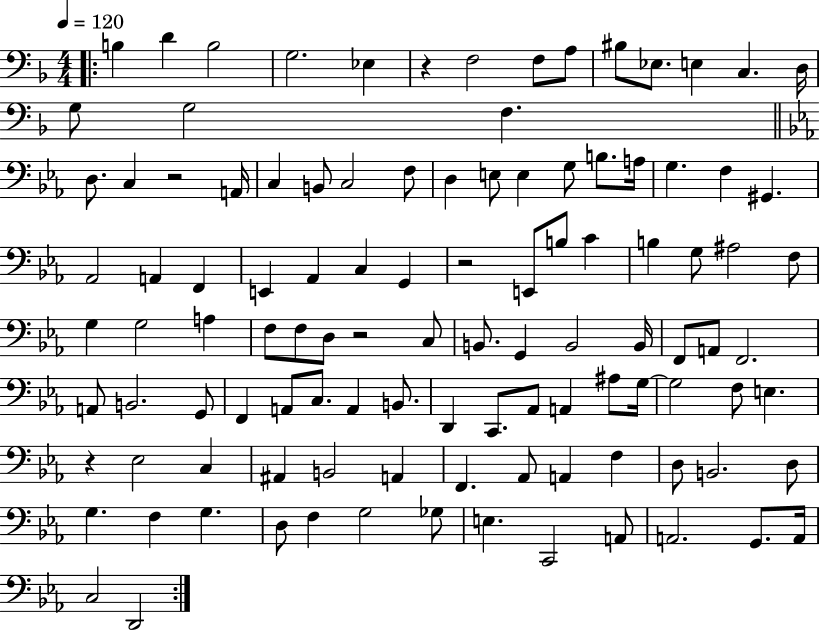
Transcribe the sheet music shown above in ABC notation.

X:1
T:
M:4/4
L:1/8
Q:1/4=120
K:F clef=bass
|: =B,2 D2 =B,4 | G,6 _E,2 | z2 F,4 F, A, | ^B, _E,3/2 =E,2 C,3 D,/2 |
G, G,4 F,3 ||
K:Eb clef=bass
D,3/2 C,2 z4 =A,,/2 | C,2 =B,, C,4 F, | D,2 =E, =E,2 G, =B,3/2 =A,/2 | G,3 F,2 ^G,,3 |
A,,4 =A,,2 F,,2 | =E,,2 A,,2 C,2 G,,2 | z4 =E,, =B, C2 | =B,2 G, ^A,4 F, |
G,2 G,4 =A,2 | F, F, D, z4 C, | =B,,3/2 G,,2 =B,,4 =B,,/2 | F,, =A,, F,,6 |
=A,, =B,,6 G,, | F,,2 =A,, C,3/2 =A,,2 =B,,3/2 | D,,2 C,,3/2 A,, =A,,2 ^A, G,/2- | G,4 F, =E,3 |
z2 E,4 C,2 | ^A,,2 =B,,4 =A,,2 | F,,3 A,, =A,,2 F,2 | D, =B,,6 D, |
G,3 F,2 G,3 | D, F,2 G,4 _G, | =E,3 C,,4 =A,, | =A,,6 G,,3/2 =A,,/2 |
C,4 D,,4 :|